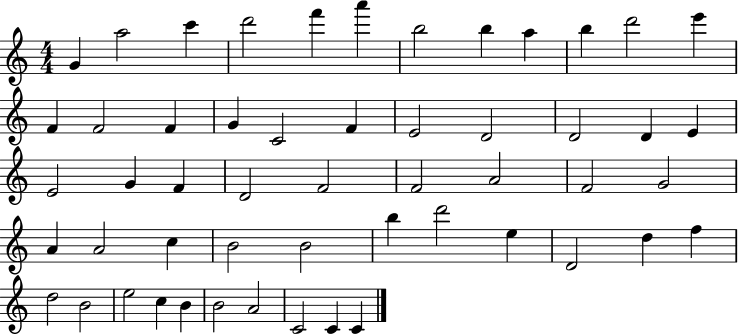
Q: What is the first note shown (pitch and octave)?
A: G4